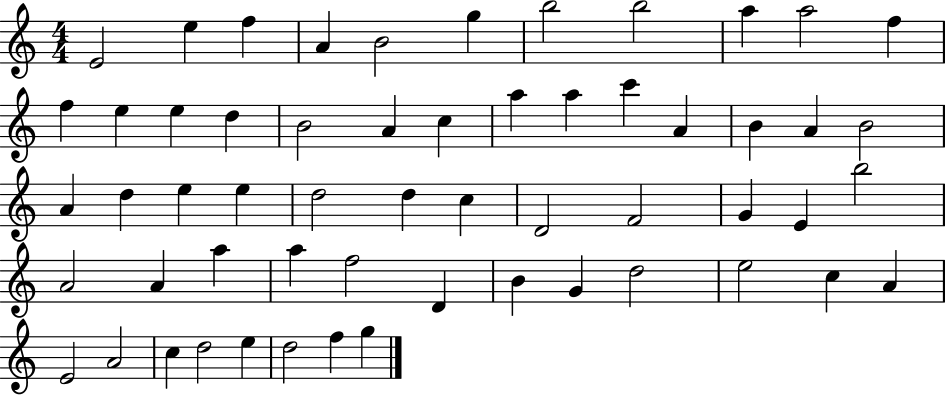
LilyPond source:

{
  \clef treble
  \numericTimeSignature
  \time 4/4
  \key c \major
  e'2 e''4 f''4 | a'4 b'2 g''4 | b''2 b''2 | a''4 a''2 f''4 | \break f''4 e''4 e''4 d''4 | b'2 a'4 c''4 | a''4 a''4 c'''4 a'4 | b'4 a'4 b'2 | \break a'4 d''4 e''4 e''4 | d''2 d''4 c''4 | d'2 f'2 | g'4 e'4 b''2 | \break a'2 a'4 a''4 | a''4 f''2 d'4 | b'4 g'4 d''2 | e''2 c''4 a'4 | \break e'2 a'2 | c''4 d''2 e''4 | d''2 f''4 g''4 | \bar "|."
}